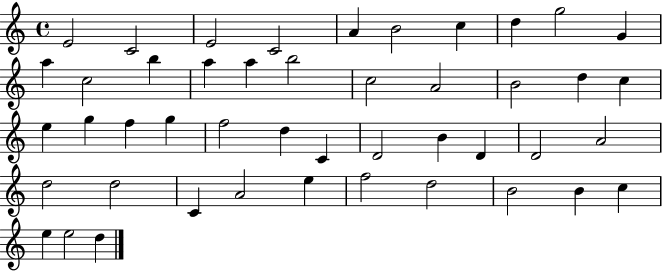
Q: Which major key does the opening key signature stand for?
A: C major